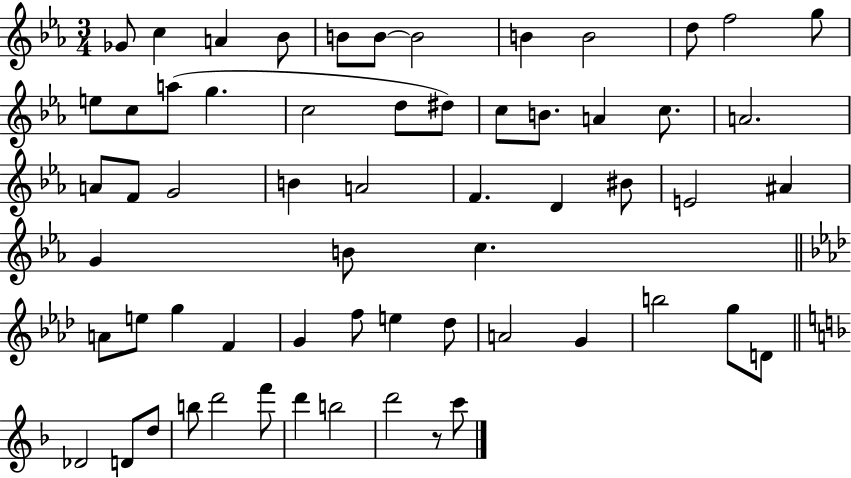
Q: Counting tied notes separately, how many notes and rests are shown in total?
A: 61